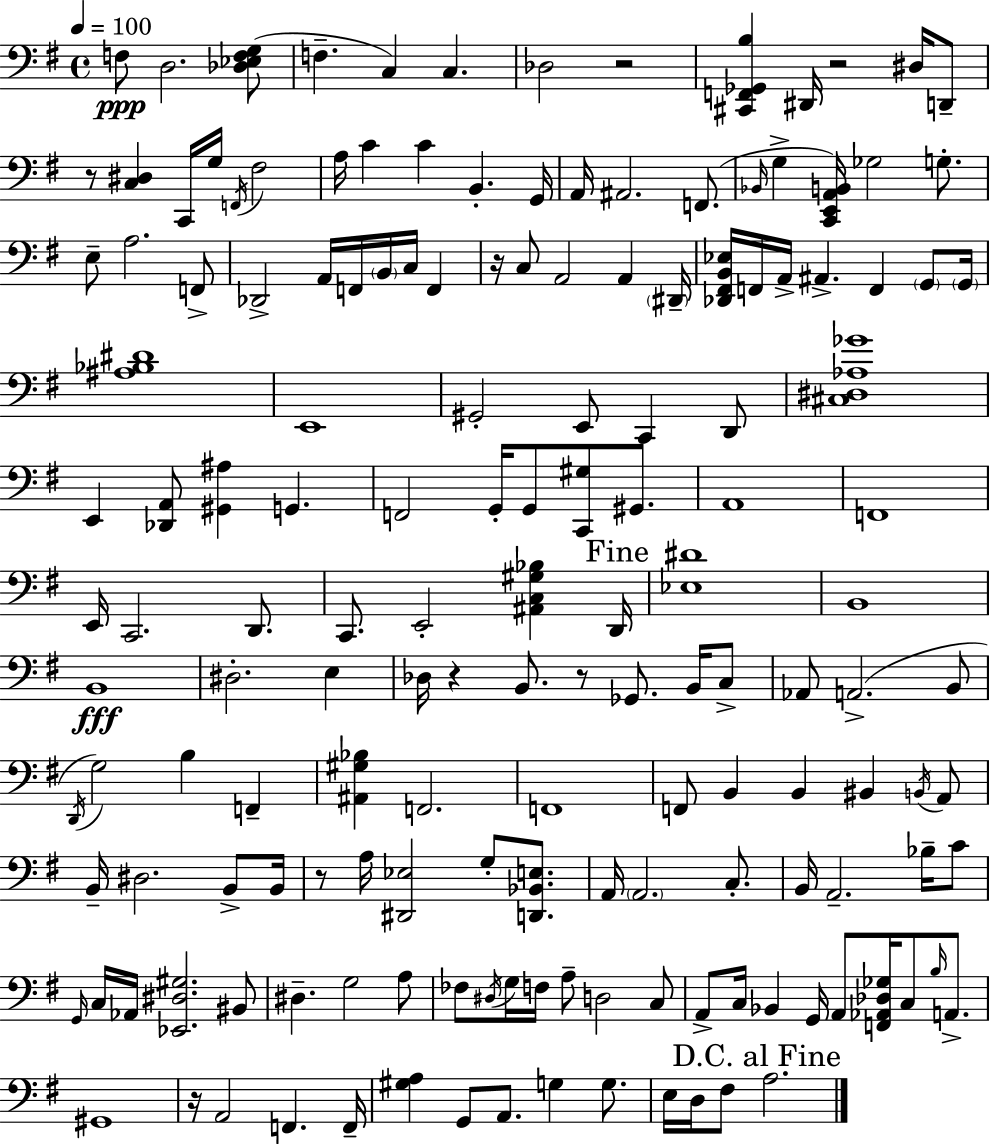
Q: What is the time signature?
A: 4/4